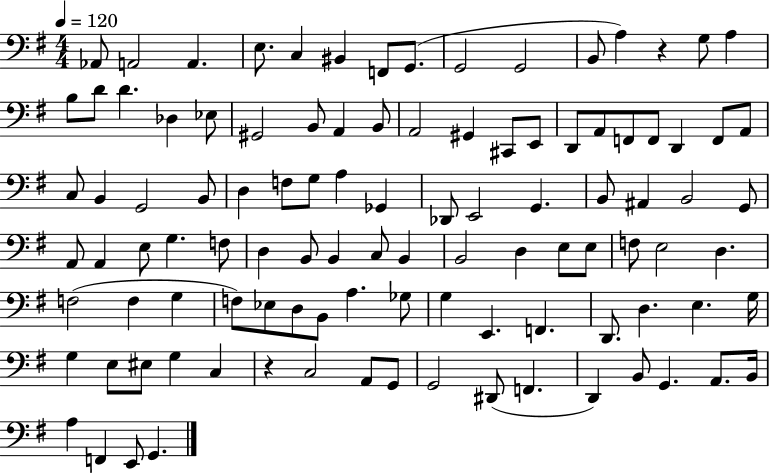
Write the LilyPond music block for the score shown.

{
  \clef bass
  \numericTimeSignature
  \time 4/4
  \key g \major
  \tempo 4 = 120
  aes,8 a,2 a,4. | e8. c4 bis,4 f,8 g,8.( | g,2 g,2 | b,8 a4) r4 g8 a4 | \break b8 d'8 d'4. des4 ees8 | gis,2 b,8 a,4 b,8 | a,2 gis,4 cis,8 e,8 | d,8 a,8 f,8 f,8 d,4 f,8 a,8 | \break c8 b,4 g,2 b,8 | d4 f8 g8 a4 ges,4 | des,8 e,2 g,4. | b,8 ais,4 b,2 g,8 | \break a,8 a,4 e8 g4. f8 | d4 b,8 b,4 c8 b,4 | b,2 d4 e8 e8 | f8 e2 d4. | \break f2( f4 g4 | f8) ees8 d8 b,8 a4. ges8 | g4 e,4. f,4. | d,8. d4. e4. g16 | \break g4 e8 eis8 g4 c4 | r4 c2 a,8 g,8 | g,2 dis,8( f,4. | d,4) b,8 g,4. a,8. b,16 | \break a4 f,4 e,8 g,4. | \bar "|."
}